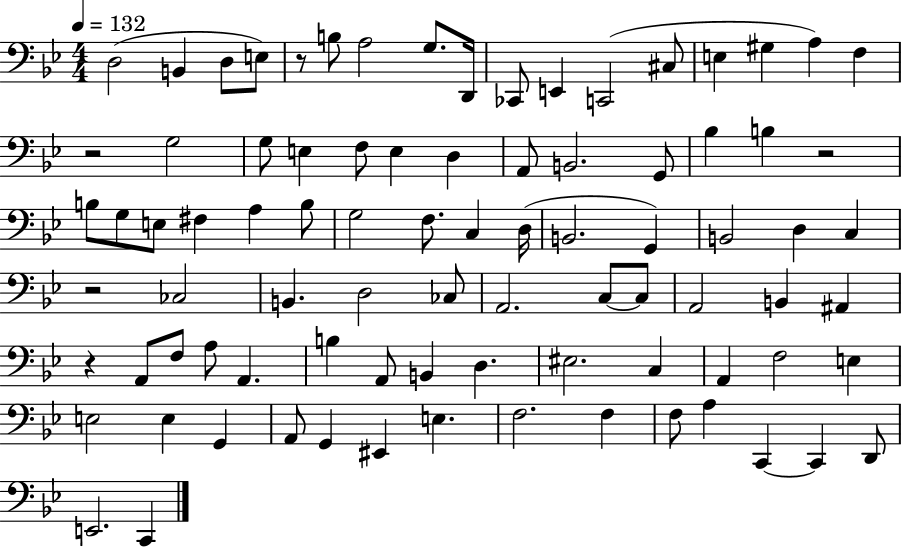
D3/h B2/q D3/e E3/e R/e B3/e A3/h G3/e. D2/s Cb2/e E2/q C2/h C#3/e E3/q G#3/q A3/q F3/q R/h G3/h G3/e E3/q F3/e E3/q D3/q A2/e B2/h. G2/e Bb3/q B3/q R/h B3/e G3/e E3/e F#3/q A3/q B3/e G3/h F3/e. C3/q D3/s B2/h. G2/q B2/h D3/q C3/q R/h Cb3/h B2/q. D3/h Cb3/e A2/h. C3/e C3/e A2/h B2/q A#2/q R/q A2/e F3/e A3/e A2/q. B3/q A2/e B2/q D3/q. E#3/h. C3/q A2/q F3/h E3/q E3/h E3/q G2/q A2/e G2/q E#2/q E3/q. F3/h. F3/q F3/e A3/q C2/q C2/q D2/e E2/h. C2/q